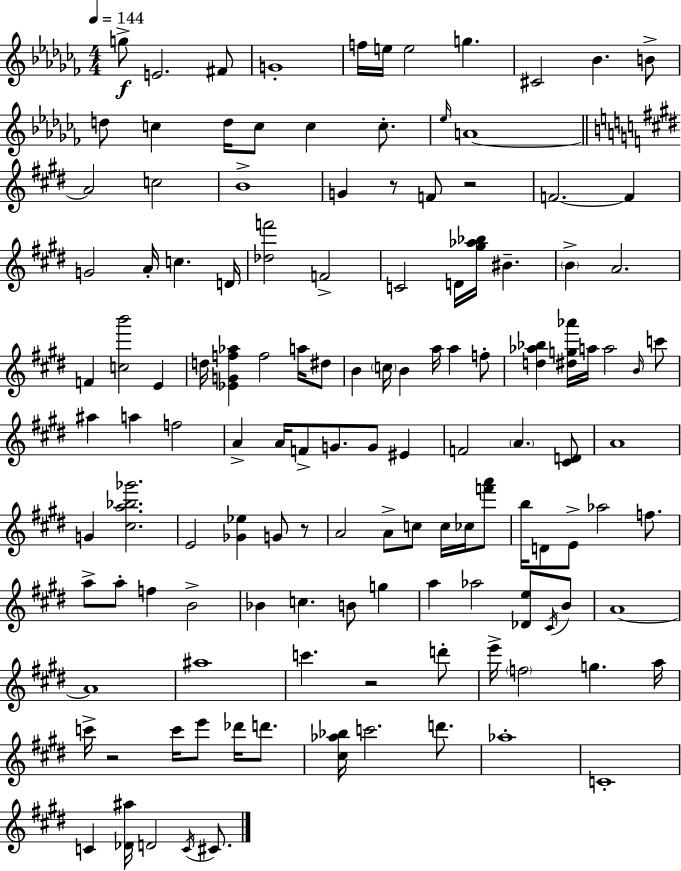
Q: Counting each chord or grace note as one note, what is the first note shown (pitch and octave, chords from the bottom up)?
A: G5